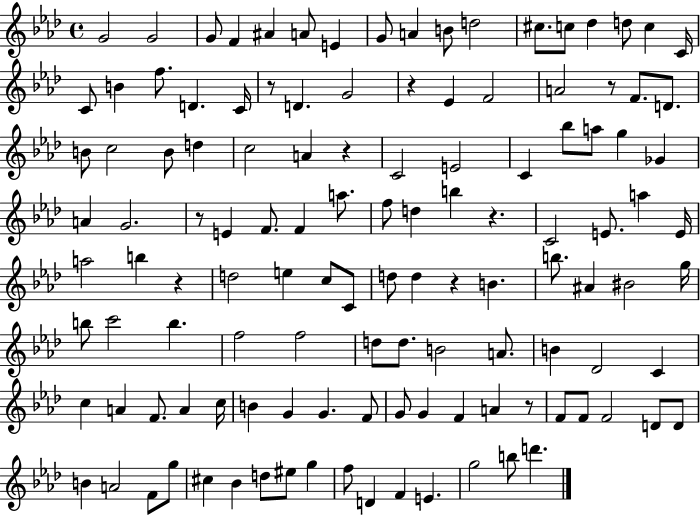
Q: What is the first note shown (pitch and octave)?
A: G4